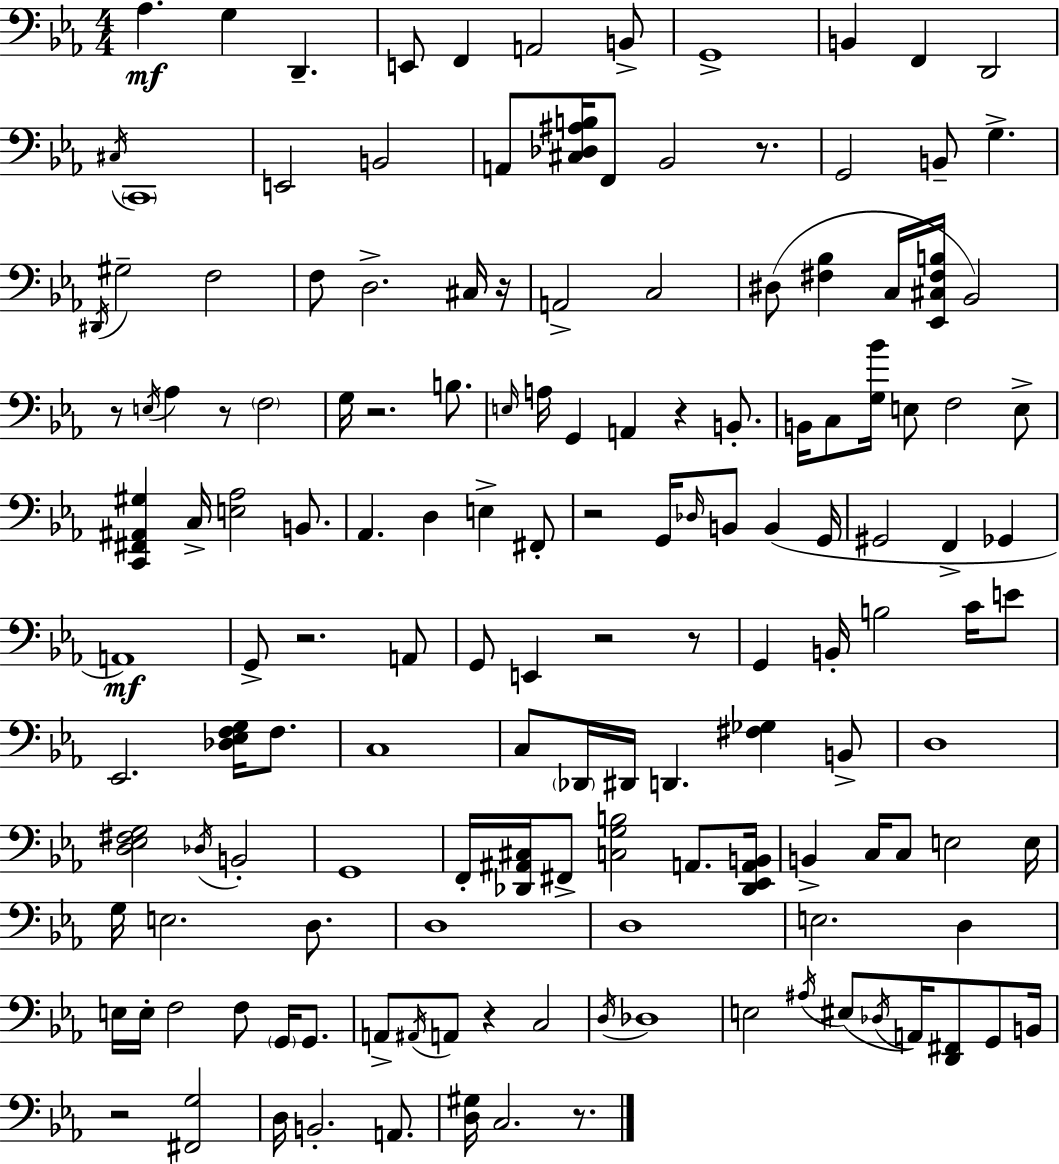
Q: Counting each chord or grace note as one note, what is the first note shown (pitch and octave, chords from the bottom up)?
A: Ab3